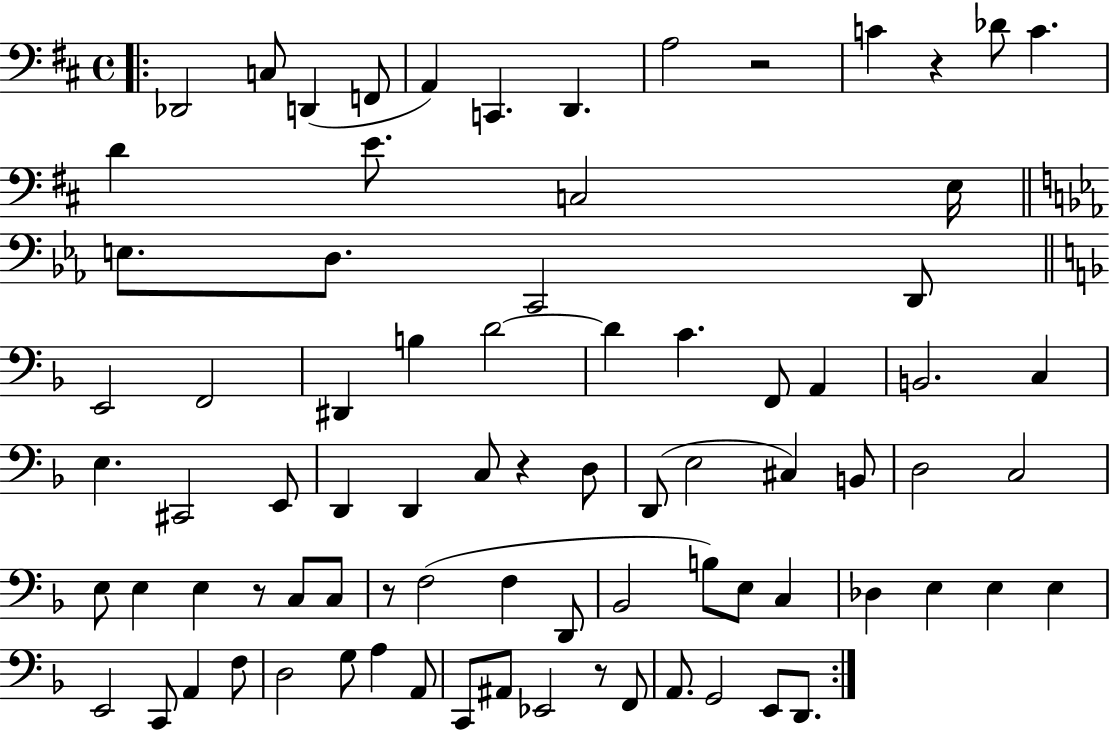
Db2/h C3/e D2/q F2/e A2/q C2/q. D2/q. A3/h R/h C4/q R/q Db4/e C4/q. D4/q E4/e. C3/h E3/s E3/e. D3/e. C2/h D2/e E2/h F2/h D#2/q B3/q D4/h D4/q C4/q. F2/e A2/q B2/h. C3/q E3/q. C#2/h E2/e D2/q D2/q C3/e R/q D3/e D2/e E3/h C#3/q B2/e D3/h C3/h E3/e E3/q E3/q R/e C3/e C3/e R/e F3/h F3/q D2/e Bb2/h B3/e E3/e C3/q Db3/q E3/q E3/q E3/q E2/h C2/e A2/q F3/e D3/h G3/e A3/q A2/e C2/e A#2/e Eb2/h R/e F2/e A2/e. G2/h E2/e D2/e.